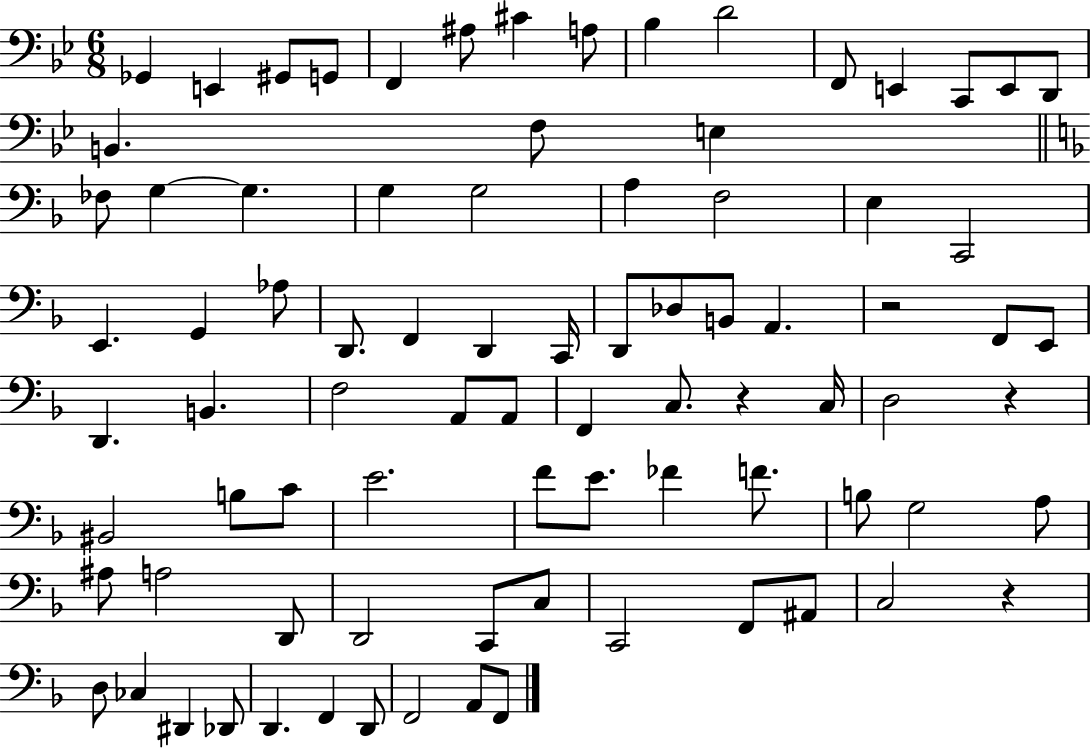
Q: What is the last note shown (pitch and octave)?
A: F2